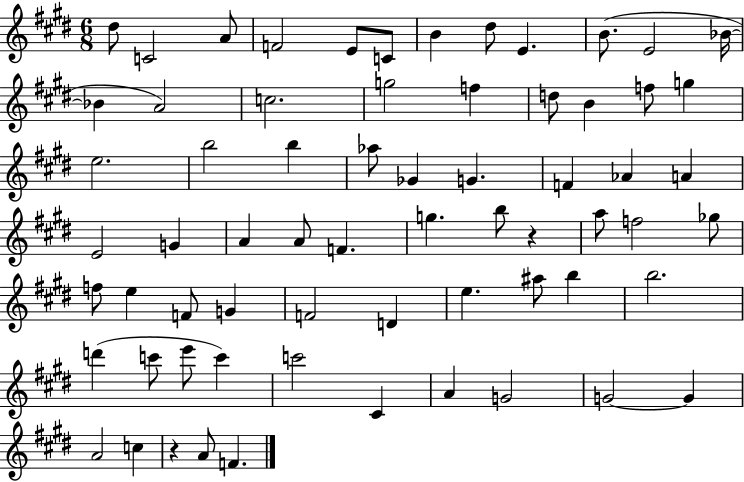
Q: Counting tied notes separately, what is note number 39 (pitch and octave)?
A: F5